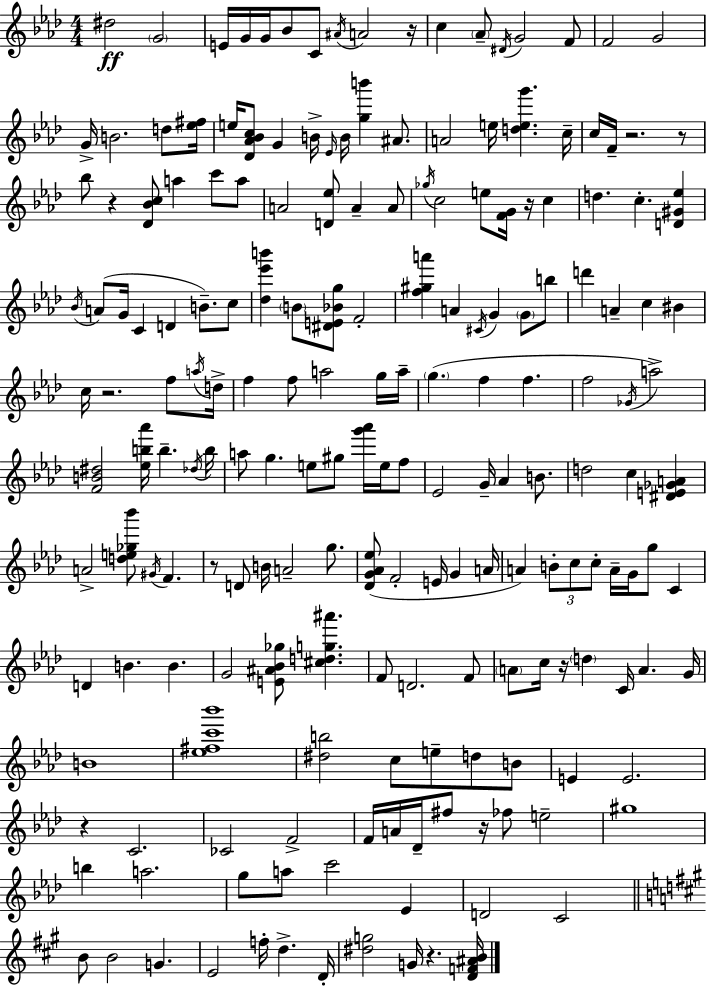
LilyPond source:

{
  \clef treble
  \numericTimeSignature
  \time 4/4
  \key f \minor
  dis''2\ff \parenthesize g'2 | e'16 g'16 g'16 bes'8 c'8 \acciaccatura { ais'16 } a'2 r16 | c''4 \parenthesize aes'8-- \acciaccatura { dis'16 } g'2 f'8 | f'2 g'2 | \break g'16-> b'2. d''8 <ees'' fis''>16 | e''16 <des' aes' bes' c''>8 g'4 b'16-> \grace { ees'16 } b'16 <g'' b'''>4 ais'8. | a'2 e''16 <d'' e'' g'''>4. c''16-- | c''16 f'16-- r2. r8 | \break bes''8 r4 <des' bes' c''>8 a''4 c'''8 a''8 | a'2 <d' ees''>8 a'4-- a'8 | \acciaccatura { ges''16 } c''2 e''8 <f' g'>16 r16 c''4 | d''4. c''4.-. <d' gis' ees''>4 | \break \acciaccatura { bes'16 } a'8( g'16 c'4 d'4 b'8.--) c''8 | <des'' ees''' b'''>4 \parenthesize b'8 <dis' e' bes' g''>8 f'2-. | <f'' gis'' a'''>4 a'4 \acciaccatura { cis'16 } g'4 \parenthesize g'8 b''8 | d'''4 a'4-- c''4 bis'4 | \break c''16 r2. f''8 \acciaccatura { a''16 } d''16-> | f''4 f''8 a''2 g''16 a''16-- | \parenthesize g''4.( f''4 f''4. | f''2 \acciaccatura { ges'16 } a''2->) | \break <f' b' dis''>2 <ees'' b'' aes'''>16 b''4.-- \acciaccatura { des''16 } b''16 | a''8 g''4. e''8 gis''8 <g''' aes'''>16 e''16 f''8 | ees'2 g'16-- aes'4 b'8. | d''2 c''4 <dis' e' ges' a'>4 | \break a'2-> <d'' e'' ges'' bes'''>8 \acciaccatura { gis'16 } f'4. | r8 d'8 b'16 a'2-- g''8. | <des' g' aes' ees''>8( f'2-. e'16 g'4 a'16 | a'4) \tuplet 3/2 { b'8-. c''8 c''8-. } a'16-- g'16 g''8 c'4 | \break d'4 b'4. b'4. | g'2 <e' ais' bes' ges''>8 <cis'' d'' g'' ais'''>4. | f'8 d'2. f'8 | \parenthesize a'8 c''16 r16 \parenthesize d''4 c'16 a'4. g'16 | \break b'1 | <ees'' fis'' c''' bes'''>1 | <dis'' b''>2 c''8 e''8-- d''8 b'8 | e'4 e'2. | \break r4 c'2. | ces'2 f'2-> | f'16 a'16 des'16-- fis''8 r16 fes''8 e''2-- | gis''1 | \break b''4 a''2. | g''8 a''8 c'''2 ees'4 | d'2 c'2 | \bar "||" \break \key a \major b'8 b'2 g'4. | e'2 f''16-. d''4.-> d'16-. | <dis'' g''>2 g'16 r4. <d' f' ais' b'>16 | \bar "|."
}